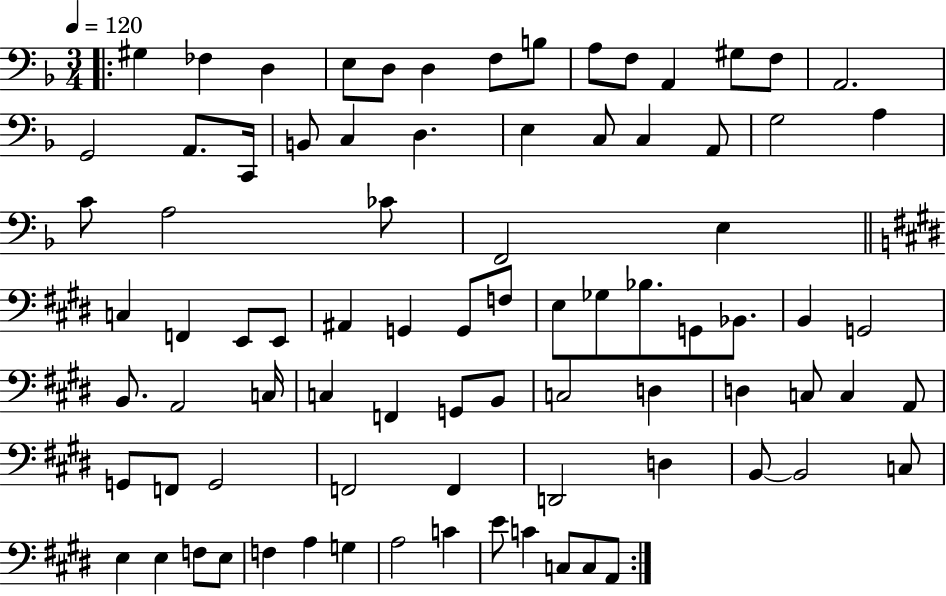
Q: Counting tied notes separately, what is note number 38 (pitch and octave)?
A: G2